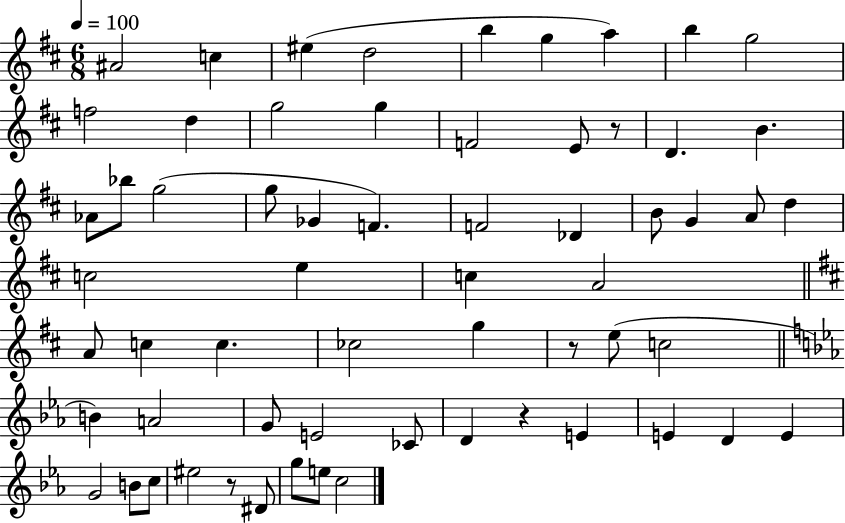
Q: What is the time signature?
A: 6/8